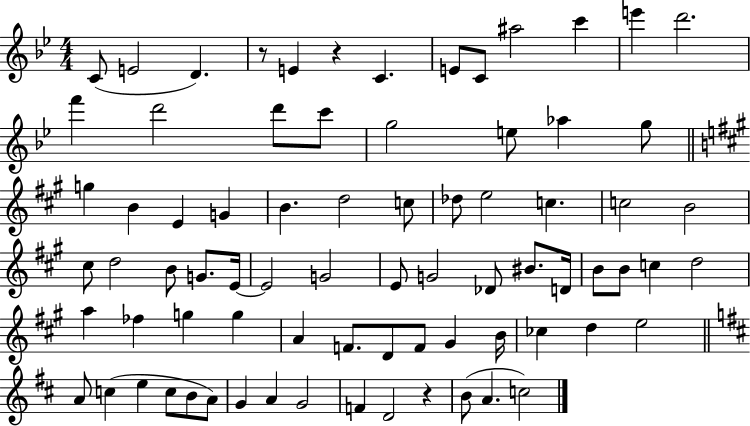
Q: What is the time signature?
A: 4/4